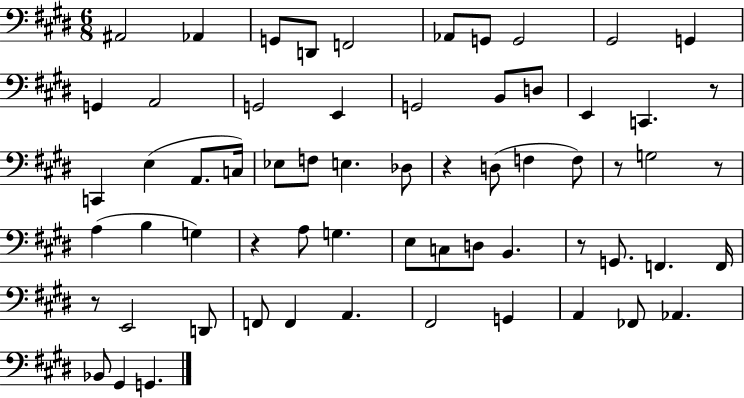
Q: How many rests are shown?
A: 7